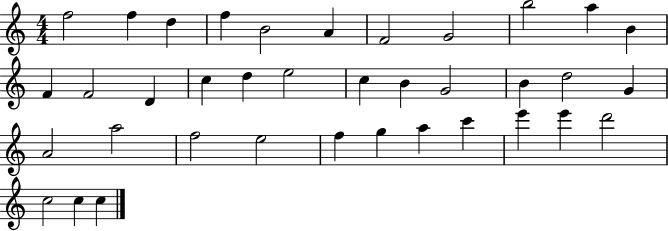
F5/h F5/q D5/q F5/q B4/h A4/q F4/h G4/h B5/h A5/q B4/q F4/q F4/h D4/q C5/q D5/q E5/h C5/q B4/q G4/h B4/q D5/h G4/q A4/h A5/h F5/h E5/h F5/q G5/q A5/q C6/q E6/q E6/q D6/h C5/h C5/q C5/q